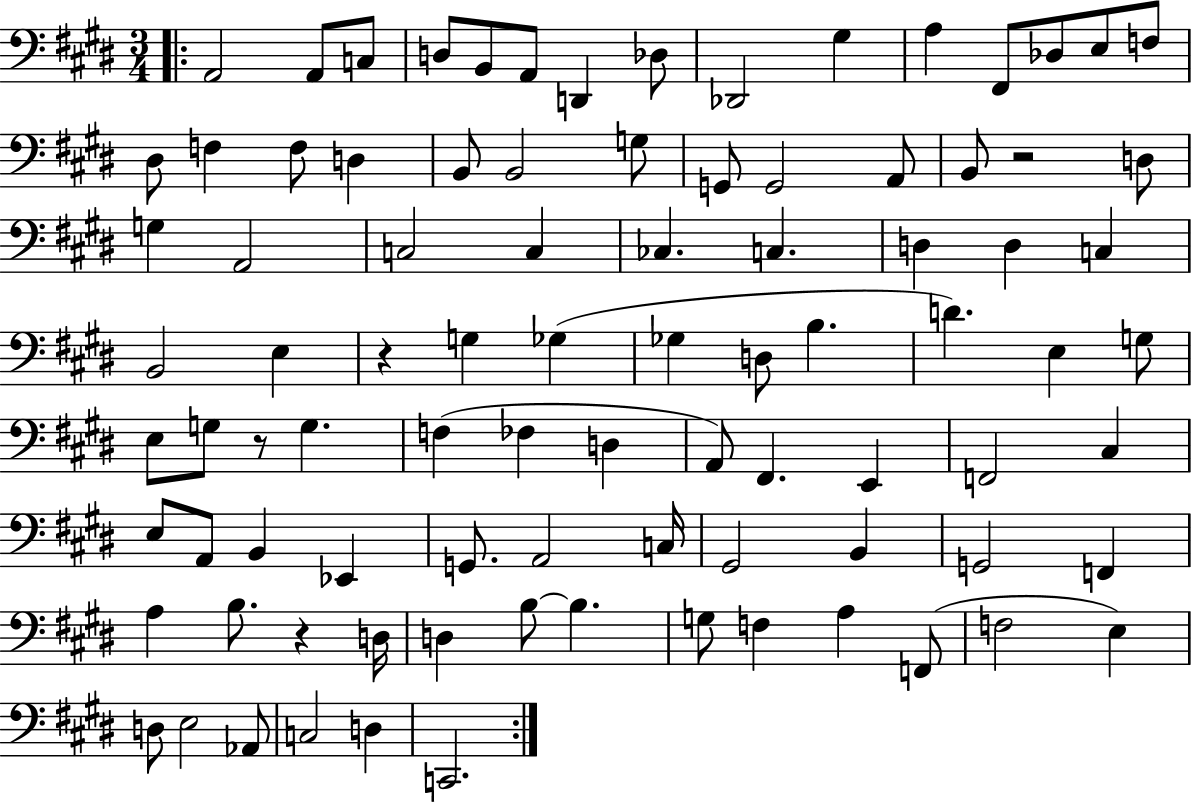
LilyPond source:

{
  \clef bass
  \numericTimeSignature
  \time 3/4
  \key e \major
  \repeat volta 2 { \bar ".|:" a,2 a,8 c8 | d8 b,8 a,8 d,4 des8 | des,2 gis4 | a4 fis,8 des8 e8 f8 | \break dis8 f4 f8 d4 | b,8 b,2 g8 | g,8 g,2 a,8 | b,8 r2 d8 | \break g4 a,2 | c2 c4 | ces4. c4. | d4 d4 c4 | \break b,2 e4 | r4 g4 ges4( | ges4 d8 b4. | d'4.) e4 g8 | \break e8 g8 r8 g4. | f4( fes4 d4 | a,8) fis,4. e,4 | f,2 cis4 | \break e8 a,8 b,4 ees,4 | g,8. a,2 c16 | gis,2 b,4 | g,2 f,4 | \break a4 b8. r4 d16 | d4 b8~ b4. | g8 f4 a4 f,8( | f2 e4) | \break d8 e2 aes,8 | c2 d4 | c,2. | }
}